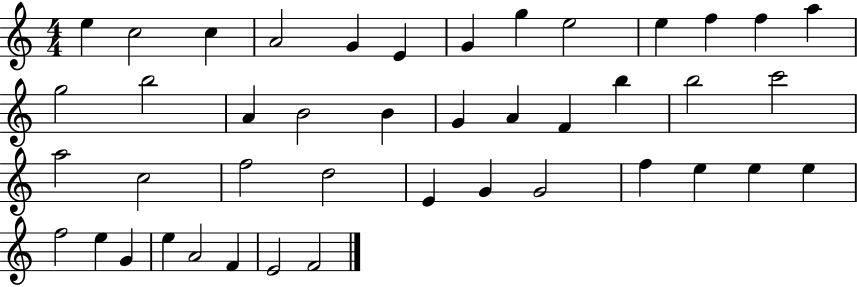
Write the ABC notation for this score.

X:1
T:
M:4/4
L:1/8
K:C
e2 c4 c2 | A4 G2 E2 | G2 g2 e4 | e2 f2 f2 a2 |
g4 b4 | A2 B4 B2 | G2 A2 F2 b2 | b4 c'4 |
a4 c4 | f4 d4 | E2 G2 G4 | f2 e2 e2 e2 |
f4 e2 G2 | e2 A4 F2 | E4 F4 |]